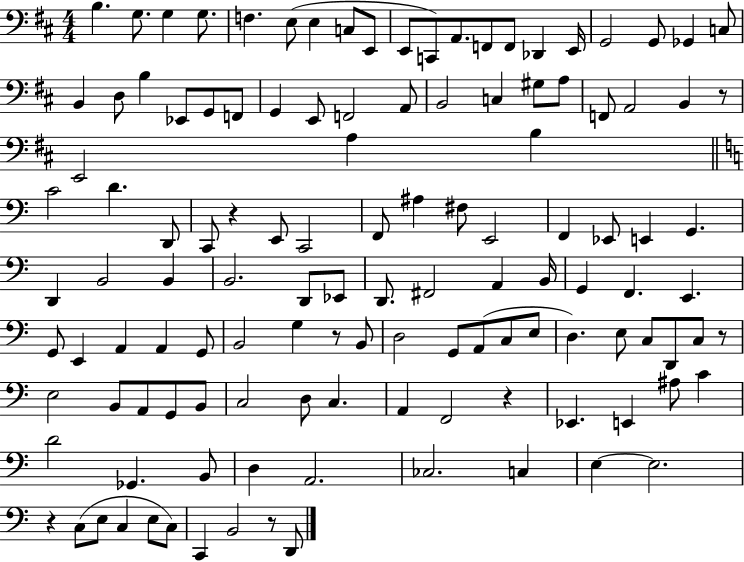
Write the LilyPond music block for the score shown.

{
  \clef bass
  \numericTimeSignature
  \time 4/4
  \key d \major
  b4. g8. g4 g8. | f4. e8( e4 c8 e,8 | e,8 c,8) a,8. f,8 f,8 des,4 e,16 | g,2 g,8 ges,4 c8 | \break b,4 d8 b4 ees,8 g,8 f,8 | g,4 e,8 f,2 a,8 | b,2 c4 gis8 a8 | f,8 a,2 b,4 r8 | \break e,2 a4 b4 | \bar "||" \break \key a \minor c'2 d'4. d,8 | c,8 r4 e,8 c,2 | f,8 ais4 fis8 e,2 | f,4 ees,8 e,4 g,4. | \break d,4 b,2 b,4 | b,2. d,8 ees,8 | d,8. fis,2 a,4 b,16 | g,4 f,4. e,4. | \break g,8 e,4 a,4 a,4 g,8 | b,2 g4 r8 b,8 | d2 g,8 a,8( c8 e8 | d4.) e8 c8 d,8 c8 r8 | \break e2 b,8 a,8 g,8 b,8 | c2 d8 c4. | a,4 f,2 r4 | ees,4. e,4 ais8 c'4 | \break d'2 ges,4. b,8 | d4 a,2. | ces2. c4 | e4~ e2. | \break r4 c8( e8 c4 e8 c8) | c,4 b,2 r8 d,8 | \bar "|."
}